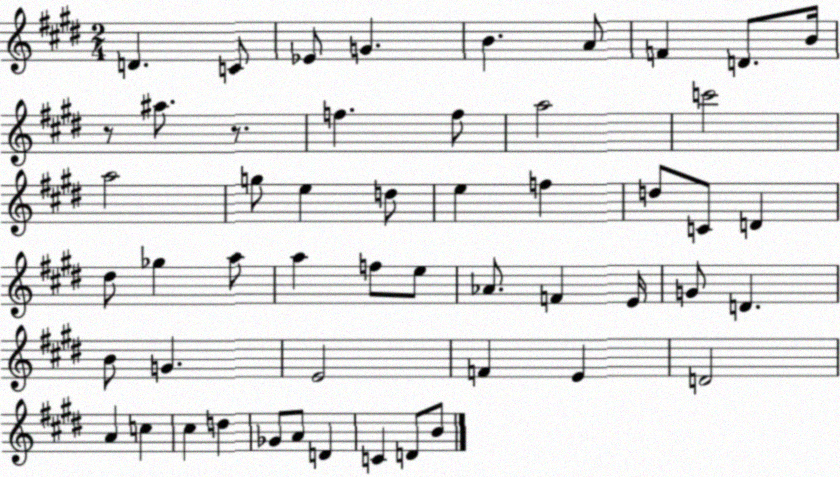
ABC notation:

X:1
T:
M:2/4
L:1/8
K:E
=D3 =C | _E =G3 | B3 A | =F2 =D3/2 B/2 |
z ^a3/2 z3/2 | =f3 =f | a4 | =c'4 |
a4 | =g e2 =d | e2 =f2 | =d =C =D2 |
d _g2 a | a2 =f e | _A3/2 =F2 E/2 | =G =D3 |
B =G3 | E4 | =F2 E2 | =D4 |
A2 =c2 | c2 =d2 | _G A =D2 | =C2 =D B |]